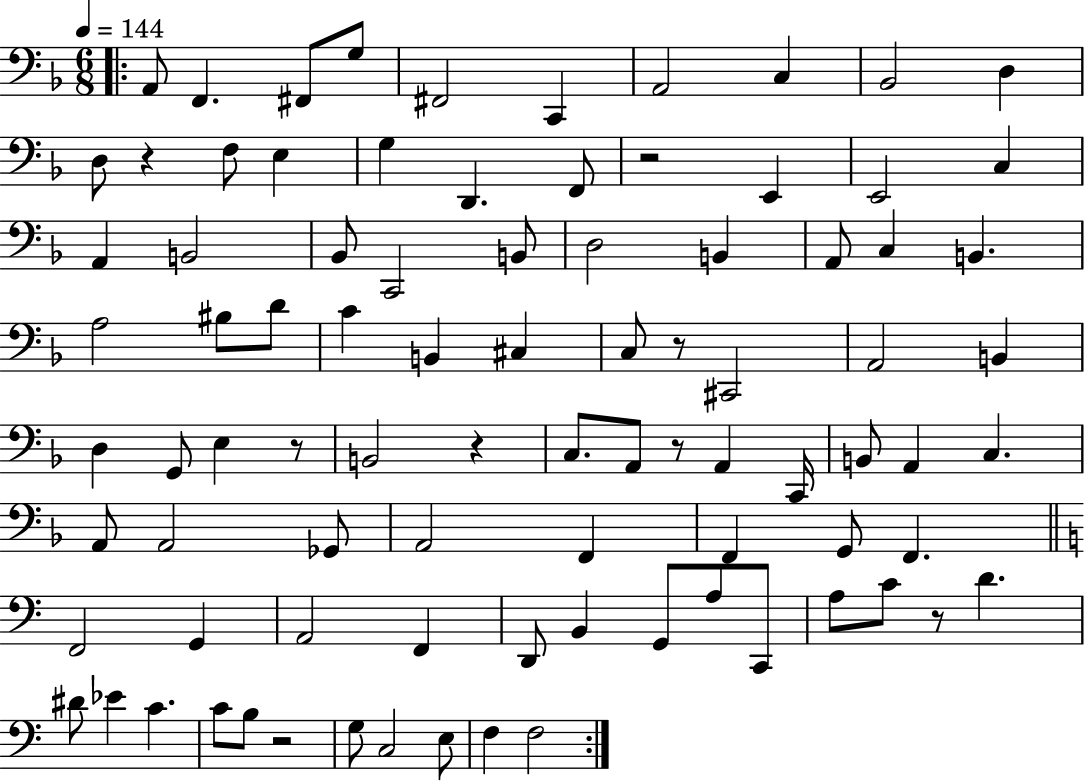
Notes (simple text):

A2/e F2/q. F#2/e G3/e F#2/h C2/q A2/h C3/q Bb2/h D3/q D3/e R/q F3/e E3/q G3/q D2/q. F2/e R/h E2/q E2/h C3/q A2/q B2/h Bb2/e C2/h B2/e D3/h B2/q A2/e C3/q B2/q. A3/h B#3/e D4/e C4/q B2/q C#3/q C3/e R/e C#2/h A2/h B2/q D3/q G2/e E3/q R/e B2/h R/q C3/e. A2/e R/e A2/q C2/s B2/e A2/q C3/q. A2/e A2/h Gb2/e A2/h F2/q F2/q G2/e F2/q. F2/h G2/q A2/h F2/q D2/e B2/q G2/e A3/e C2/e A3/e C4/e R/e D4/q. D#4/e Eb4/q C4/q. C4/e B3/e R/h G3/e C3/h E3/e F3/q F3/h